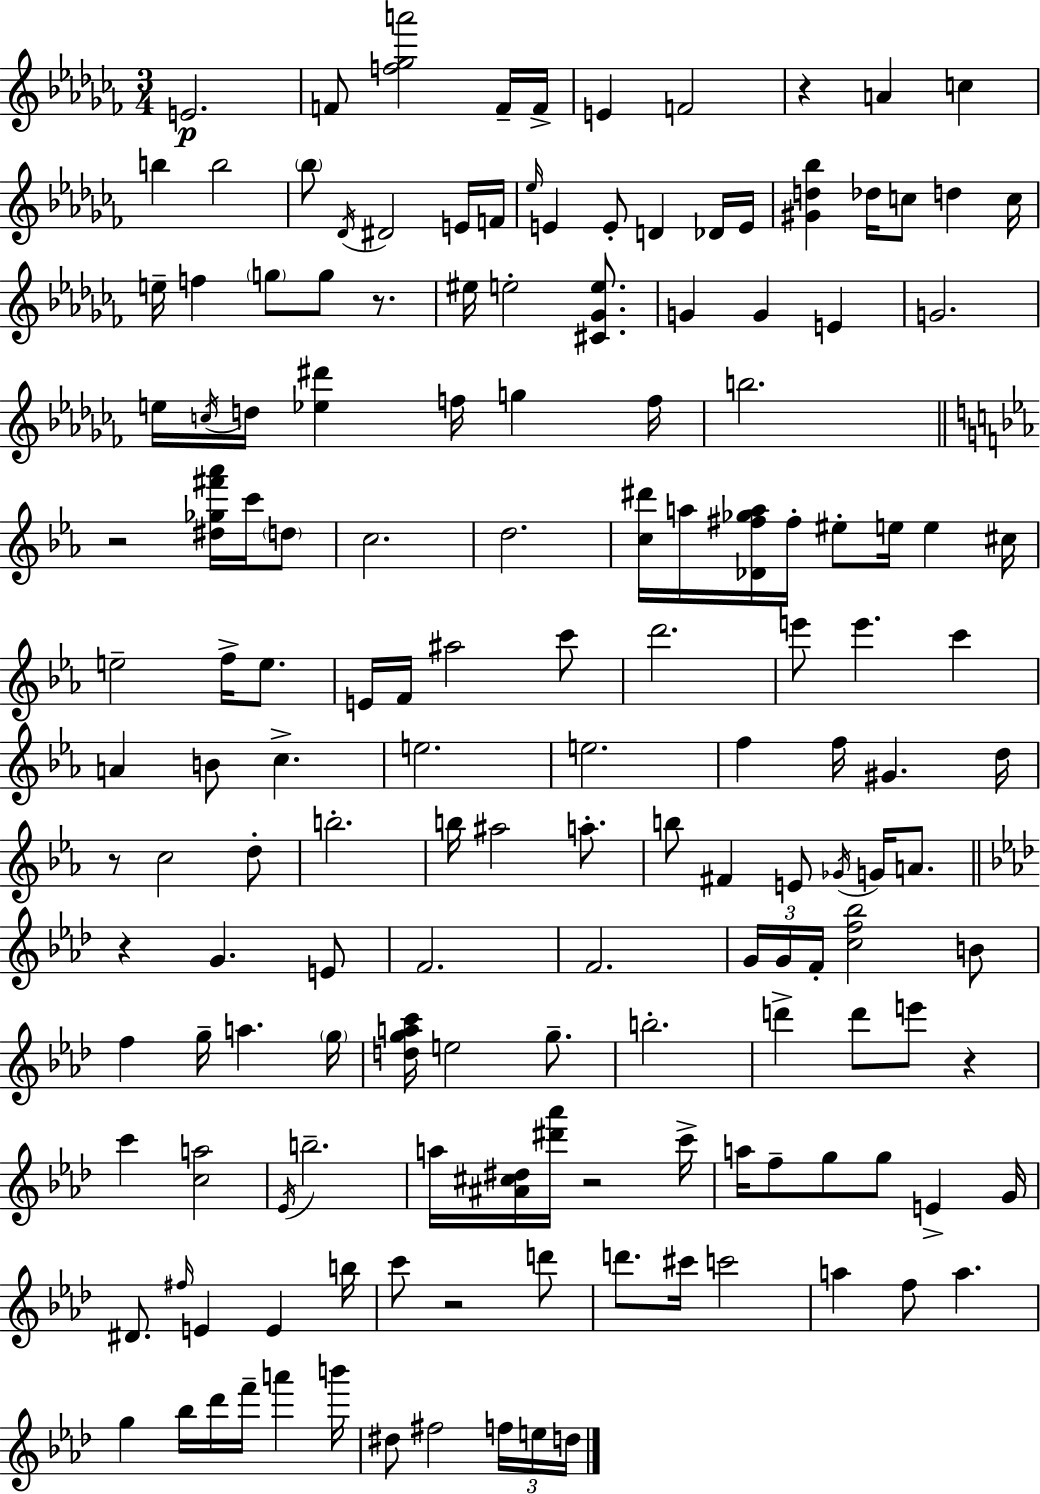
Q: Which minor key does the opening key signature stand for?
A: Ab minor